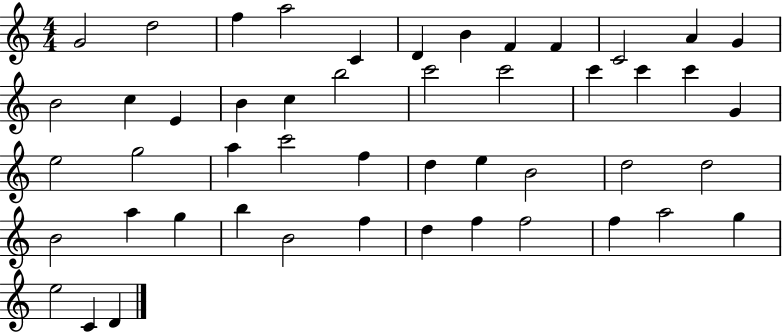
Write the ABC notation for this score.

X:1
T:
M:4/4
L:1/8
K:C
G4 d4 | f2 a4 C2 | D2 B2 F2 F2 | C4 A2 G2 |
B4 c2 E2 | B2 c2 b4 | c'4 c'4 | c'2 c'2 c'2 G2 |
e4 g4 | a2 c'4 f2 | d2 e2 B4 | d4 d4 |
B4 a2 g2 | b2 B4 f2 | d2 f2 f4 | f2 a4 g2 |
e4 C2 D2 |]